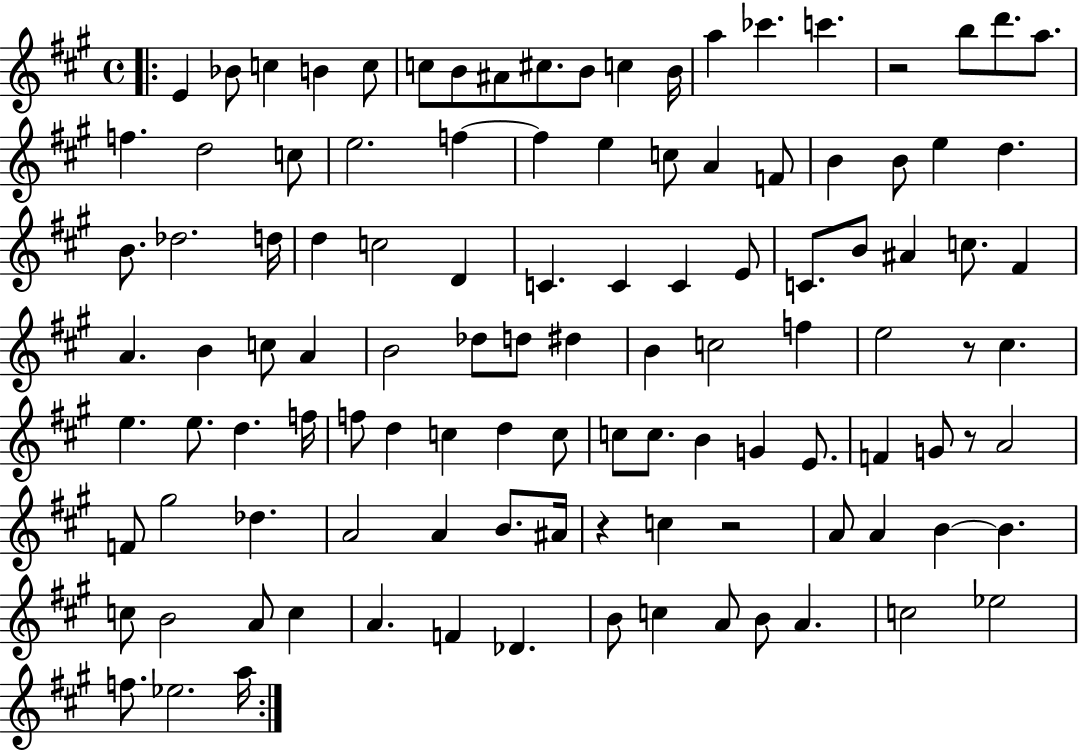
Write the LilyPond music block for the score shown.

{
  \clef treble
  \time 4/4
  \defaultTimeSignature
  \key a \major
  \repeat volta 2 { \bar ".|:" e'4 bes'8 c''4 b'4 c''8 | c''8 b'8 ais'8 cis''8. b'8 c''4 b'16 | a''4 ces'''4. c'''4. | r2 b''8 d'''8. a''8. | \break f''4. d''2 c''8 | e''2. f''4~ | f''4 e''4 c''8 a'4 f'8 | b'4 b'8 e''4 d''4. | \break b'8. des''2. d''16 | d''4 c''2 d'4 | c'4. c'4 c'4 e'8 | c'8. b'8 ais'4 c''8. fis'4 | \break a'4. b'4 c''8 a'4 | b'2 des''8 d''8 dis''4 | b'4 c''2 f''4 | e''2 r8 cis''4. | \break e''4. e''8. d''4. f''16 | f''8 d''4 c''4 d''4 c''8 | c''8 c''8. b'4 g'4 e'8. | f'4 g'8 r8 a'2 | \break f'8 gis''2 des''4. | a'2 a'4 b'8. ais'16 | r4 c''4 r2 | a'8 a'4 b'4~ b'4. | \break c''8 b'2 a'8 c''4 | a'4. f'4 des'4. | b'8 c''4 a'8 b'8 a'4. | c''2 ees''2 | \break f''8. ees''2. a''16 | }
}